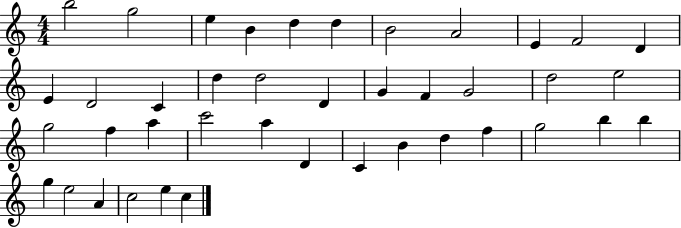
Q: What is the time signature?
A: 4/4